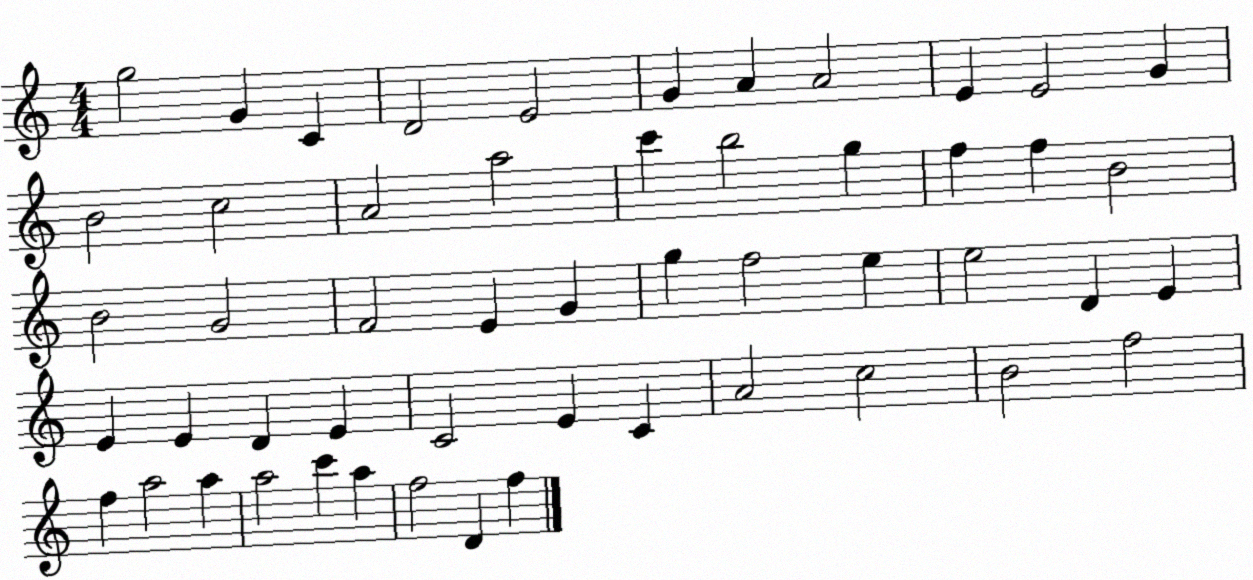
X:1
T:
M:4/4
L:1/8
K:C
g4 G2 C2 | D4 E4 | G2 A2 A4 | E2 E4 G2 |
B4 c4 | A4 a4 | c'2 b4 g2 | f2 f2 B4 |
B4 G4 | F4 E2 G2 | g2 f4 e2 | e4 D2 E2 |
E2 E2 D2 E2 | C4 E2 C2 | A4 c4 | B4 f4 |
f2 a4 a2 | a4 c'2 a2 | f4 D2 f2 |]